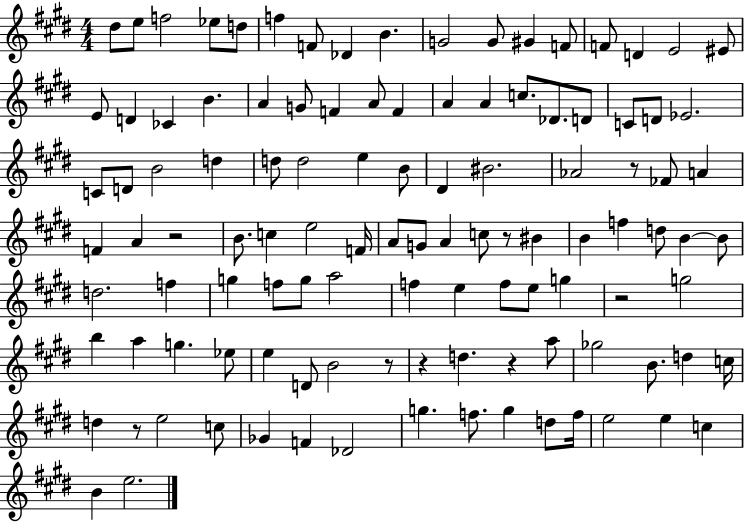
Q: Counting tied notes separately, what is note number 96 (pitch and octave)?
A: F5